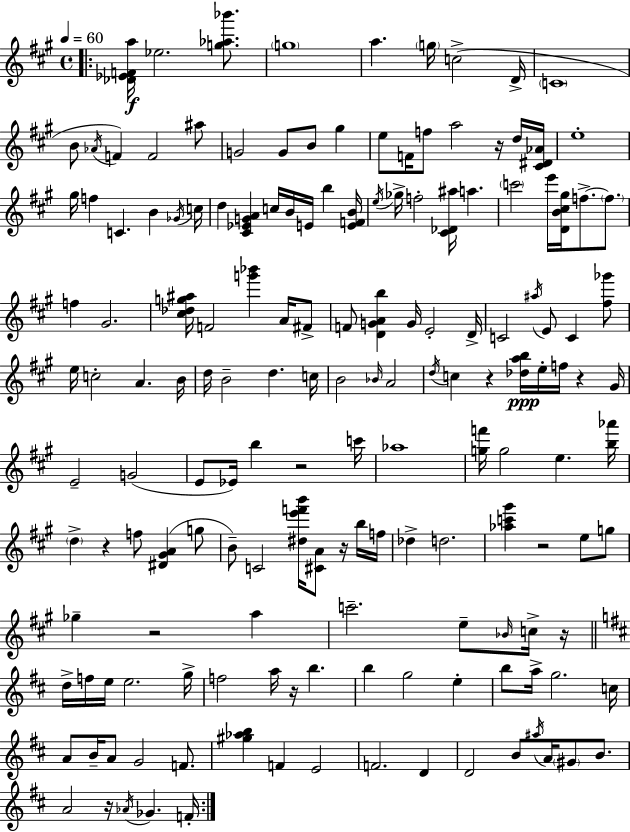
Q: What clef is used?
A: treble